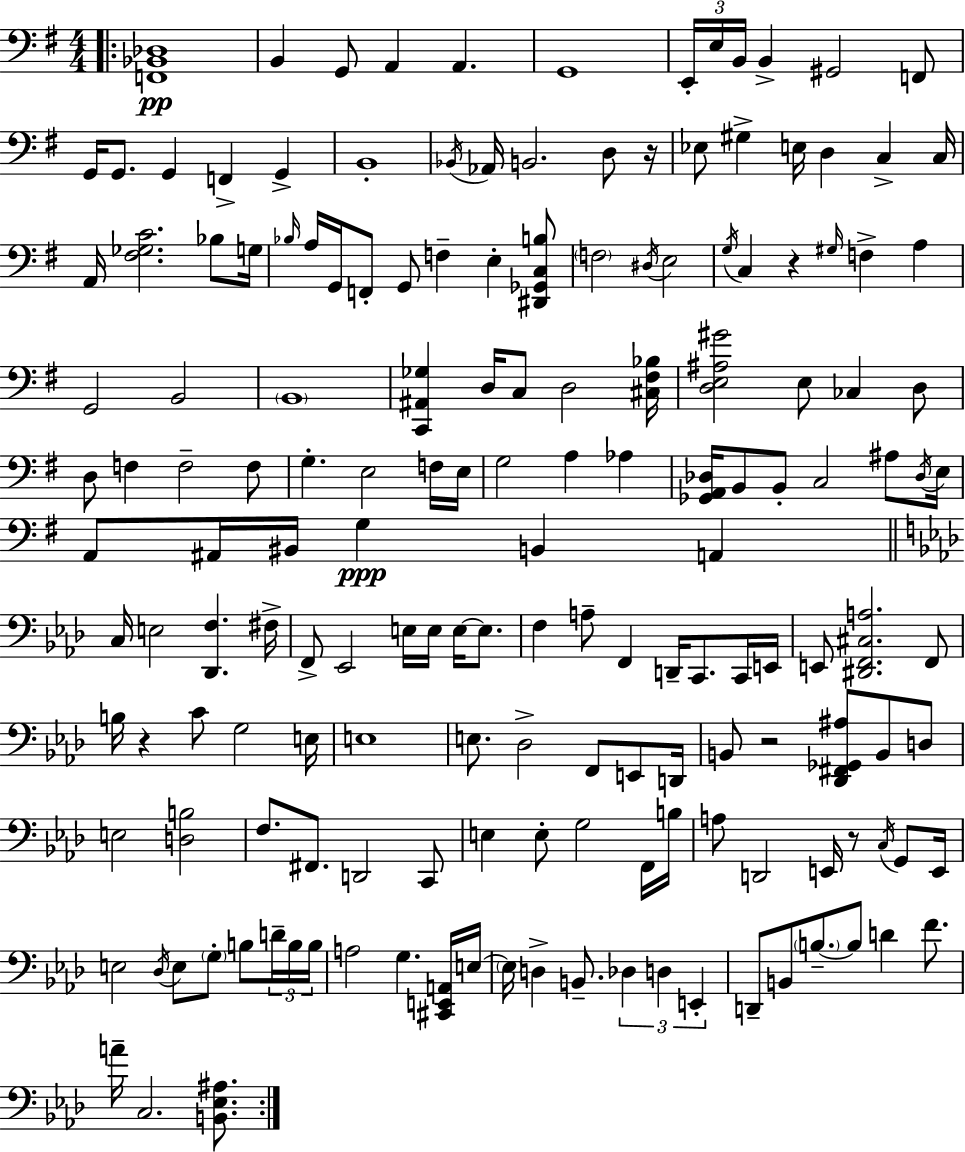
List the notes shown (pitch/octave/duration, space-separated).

[F2,Bb2,Db3]/w B2/q G2/e A2/q A2/q. G2/w 3(E2/s E3/s B2/s) B2/q G#2/h F2/e G2/s G2/e. G2/q F2/q G2/q B2/w {Bb2/s} Ab2/s B2/h. D3/e R/s Eb3/e G#3/q E3/s D3/q C3/q C3/s A2/s [F#3,Gb3,C4]/h. Bb3/e G3/s {Bb3/s} A3/s G2/s F2/e G2/e F3/q E3/q [D#2,Gb2,C3,B3]/e F3/h {D#3/s} E3/h {G3/s} C3/q R/q {G#3/s} F3/q A3/q G2/h B2/h B2/w [C2,A#2,Gb3]/q D3/s C3/e D3/h [C#3,F#3,Bb3]/s [D3,E3,A#3,G#4]/h E3/e Cb3/q D3/e D3/e F3/q F3/h F3/e G3/q. E3/h F3/s E3/s G3/h A3/q Ab3/q [Gb2,A2,Db3]/s B2/e B2/e C3/h A#3/e {Db3/s} E3/s A2/e A#2/s B#2/s G3/q B2/q A2/q C3/s E3/h [Db2,F3]/q. F#3/s F2/e Eb2/h E3/s E3/s E3/s E3/e. F3/q A3/e F2/q D2/s C2/e. C2/s E2/s E2/e [D#2,F2,C#3,A3]/h. F2/e B3/s R/q C4/e G3/h E3/s E3/w E3/e. Db3/h F2/e E2/e D2/s B2/e R/h [Db2,F#2,Gb2,A#3]/e B2/e D3/e E3/h [D3,B3]/h F3/e. F#2/e. D2/h C2/e E3/q E3/e G3/h F2/s B3/s A3/e D2/h E2/s R/e {C3/s} G2/e E2/s E3/h {Db3/s} E3/e G3/e B3/e 3(D4/s B3/s B3/s) A3/h G3/q. [C#2,E2,A2]/s E3/s E3/s D3/q B2/e. 3(Db3/q D3/q E2/q) D2/e B2/e B3/e. B3/e D4/q F4/e. A4/s C3/h. [B2,Eb3,A#3]/e.